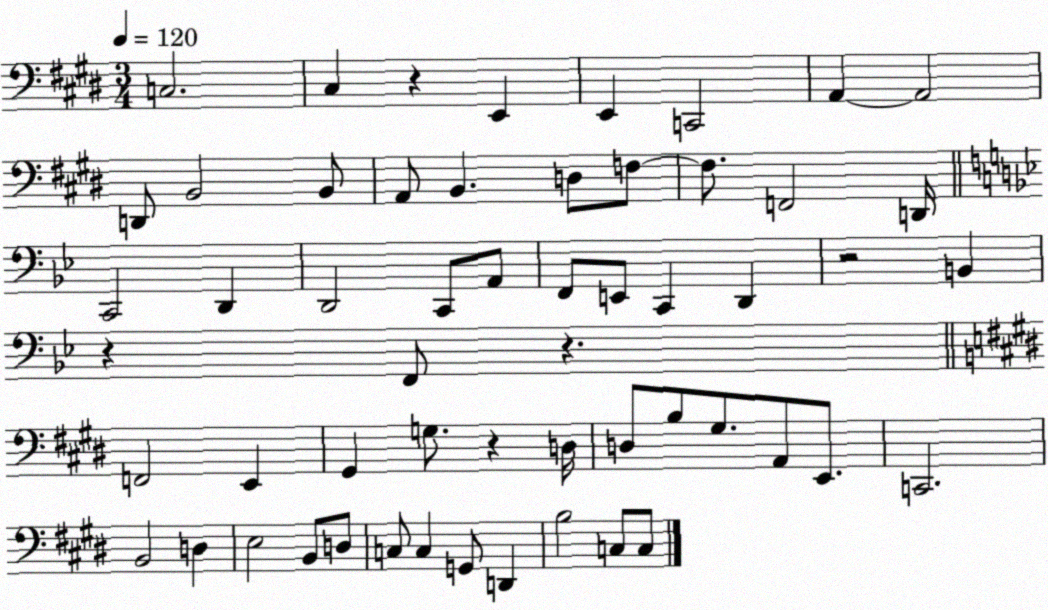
X:1
T:
M:3/4
L:1/8
Q:1/4=120
K:E clef=bass
=C,6 | C,2 z2 E,,2 | E,,2 =C,,4 | A,,2- A,,4 |
=D,, B,,4 B,, | A,, B,,3 =D, =F,- | =F,3/2 =F,,4 =D,,/2 ||
K:Bb clef=bass
C,,4 D,,2 | D,,4 C,, A,, | F,, =E,, C,,2 D,,2 | z4 =B,,2 |
z2 F,, z3 ||
K:E clef=bass
=F,,4 E,,2 | G,,2 =G,3/2 z2 =D,/2 | =D, B, G,3/2 A,, E,,3/2 | =C,,6 |
B,,4 =D,2 | E,4 B,, =D, | =C, =C,2 =G,, =D,,2 | B,4 =C, =C, |]